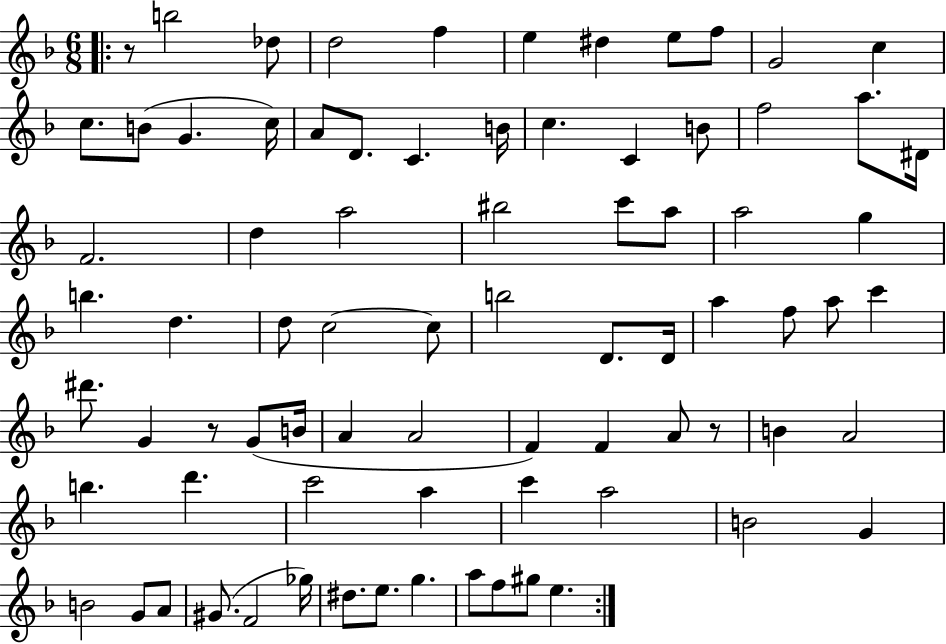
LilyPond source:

{
  \clef treble
  \numericTimeSignature
  \time 6/8
  \key f \major
  \repeat volta 2 { \bar ".|:" r8 b''2 des''8 | d''2 f''4 | e''4 dis''4 e''8 f''8 | g'2 c''4 | \break c''8. b'8( g'4. c''16) | a'8 d'8. c'4. b'16 | c''4. c'4 b'8 | f''2 a''8. dis'16 | \break f'2. | d''4 a''2 | bis''2 c'''8 a''8 | a''2 g''4 | \break b''4. d''4. | d''8 c''2~ c''8 | b''2 d'8. d'16 | a''4 f''8 a''8 c'''4 | \break dis'''8. g'4 r8 g'8( b'16 | a'4 a'2 | f'4) f'4 a'8 r8 | b'4 a'2 | \break b''4. d'''4. | c'''2 a''4 | c'''4 a''2 | b'2 g'4 | \break b'2 g'8 a'8 | gis'8.( f'2 ges''16) | dis''8. e''8. g''4. | a''8 f''8 gis''8 e''4. | \break }
}